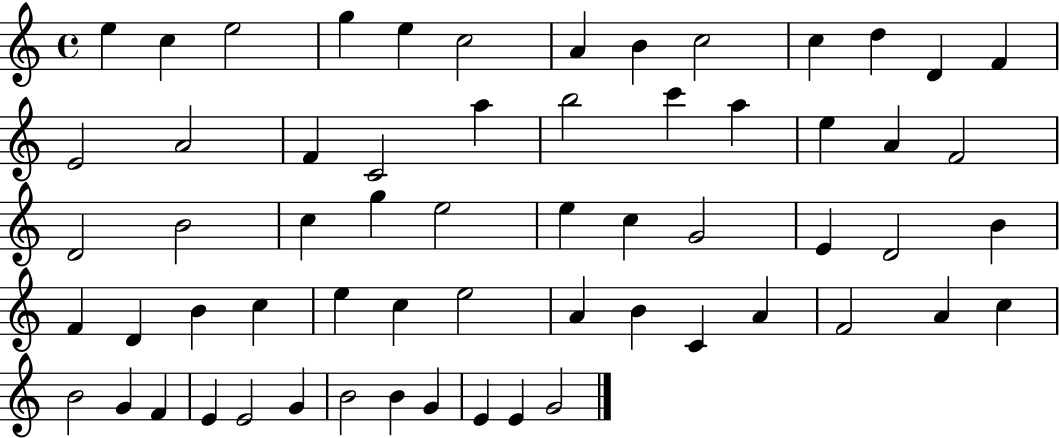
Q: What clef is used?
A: treble